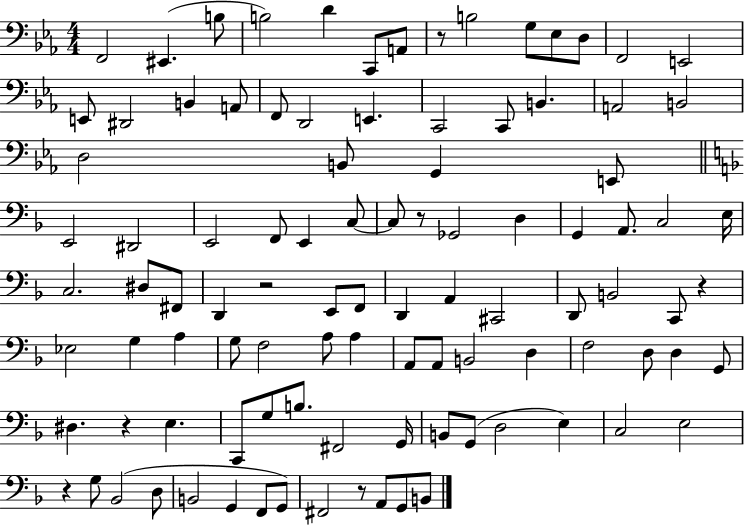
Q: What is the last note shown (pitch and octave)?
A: B2